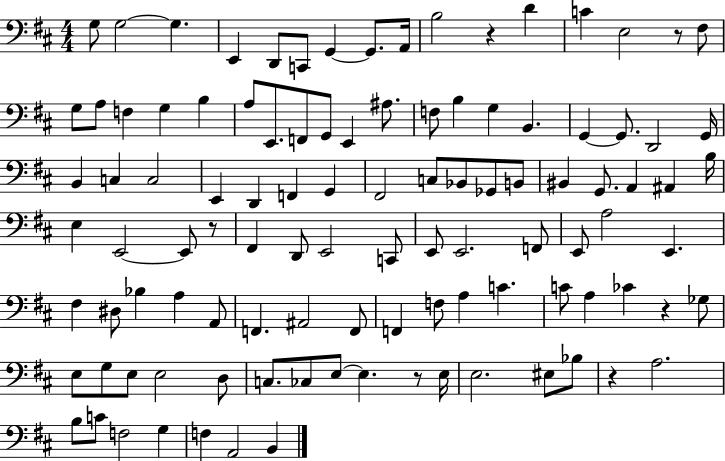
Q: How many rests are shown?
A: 6